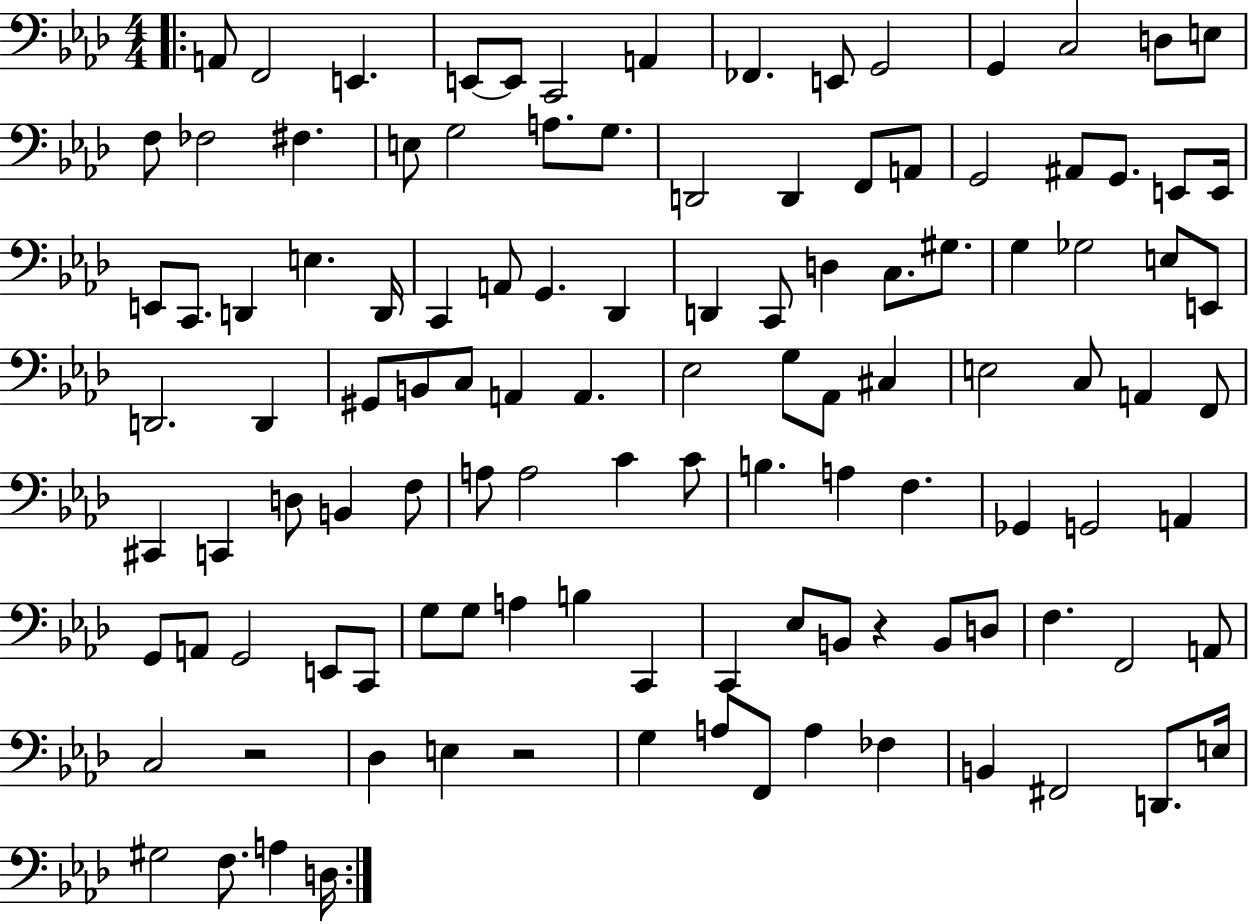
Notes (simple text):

A2/e F2/h E2/q. E2/e E2/e C2/h A2/q Fb2/q. E2/e G2/h G2/q C3/h D3/e E3/e F3/e Fb3/h F#3/q. E3/e G3/h A3/e. G3/e. D2/h D2/q F2/e A2/e G2/h A#2/e G2/e. E2/e E2/s E2/e C2/e. D2/q E3/q. D2/s C2/q A2/e G2/q. Db2/q D2/q C2/e D3/q C3/e. G#3/e. G3/q Gb3/h E3/e E2/e D2/h. D2/q G#2/e B2/e C3/e A2/q A2/q. Eb3/h G3/e Ab2/e C#3/q E3/h C3/e A2/q F2/e C#2/q C2/q D3/e B2/q F3/e A3/e A3/h C4/q C4/e B3/q. A3/q F3/q. Gb2/q G2/h A2/q G2/e A2/e G2/h E2/e C2/e G3/e G3/e A3/q B3/q C2/q C2/q Eb3/e B2/e R/q B2/e D3/e F3/q. F2/h A2/e C3/h R/h Db3/q E3/q R/h G3/q A3/e F2/e A3/q Fb3/q B2/q F#2/h D2/e. E3/s G#3/h F3/e. A3/q D3/s